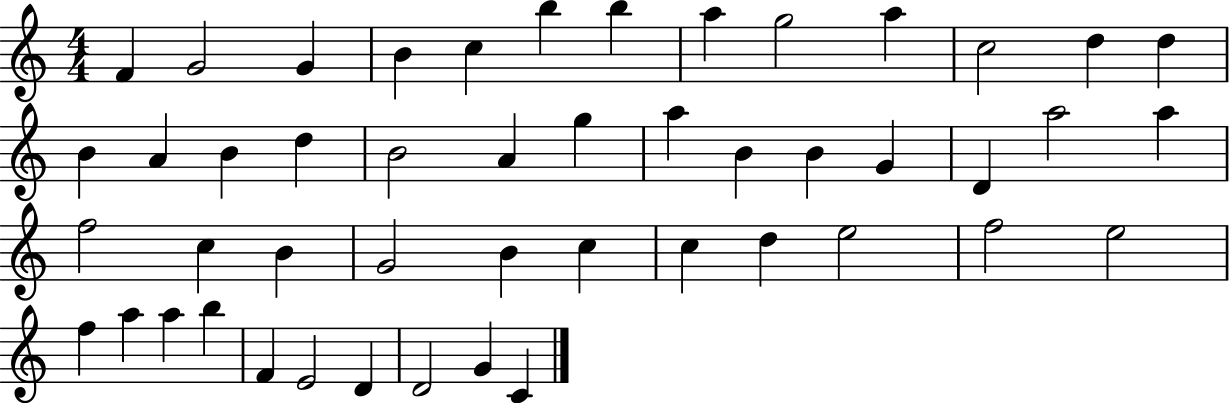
{
  \clef treble
  \numericTimeSignature
  \time 4/4
  \key c \major
  f'4 g'2 g'4 | b'4 c''4 b''4 b''4 | a''4 g''2 a''4 | c''2 d''4 d''4 | \break b'4 a'4 b'4 d''4 | b'2 a'4 g''4 | a''4 b'4 b'4 g'4 | d'4 a''2 a''4 | \break f''2 c''4 b'4 | g'2 b'4 c''4 | c''4 d''4 e''2 | f''2 e''2 | \break f''4 a''4 a''4 b''4 | f'4 e'2 d'4 | d'2 g'4 c'4 | \bar "|."
}